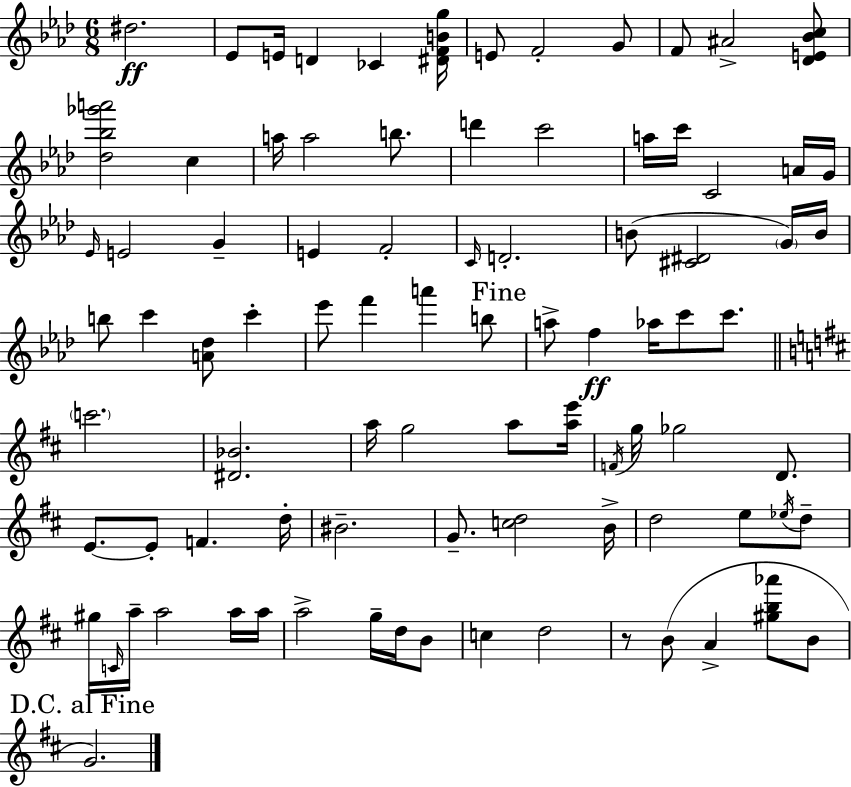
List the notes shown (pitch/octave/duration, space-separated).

D#5/h. Eb4/e E4/s D4/q Cb4/q [D#4,F4,B4,G5]/s E4/e F4/h G4/e F4/e A#4/h [Db4,E4,Bb4,C5]/e [Db5,Bb5,Gb6,A6]/h C5/q A5/s A5/h B5/e. D6/q C6/h A5/s C6/s C4/h A4/s G4/s {Eb4/s} E4/h G4/q E4/q F4/h {C4/s} D4/h. B4/e [C#4,D#4]/h G4/s B4/s B5/e C6/q [A4,Db5]/e C6/q Eb6/e F6/q A6/q B5/e A5/e F5/q Ab5/s C6/e C6/e. C6/h. [D#4,Bb4]/h. A5/s G5/h A5/e [A5,E6]/s {F4/s} G5/s Gb5/h D4/e. E4/e. E4/e F4/q. D5/s B#4/h. G4/e. [C5,D5]/h B4/s D5/h E5/e {Eb5/s} D5/e G#5/s {C4/s} A5/s A5/h A5/s A5/s A5/h G5/s D5/s B4/e C5/q D5/h R/e B4/e A4/q [G#5,B5,Ab6]/e B4/e G4/h.